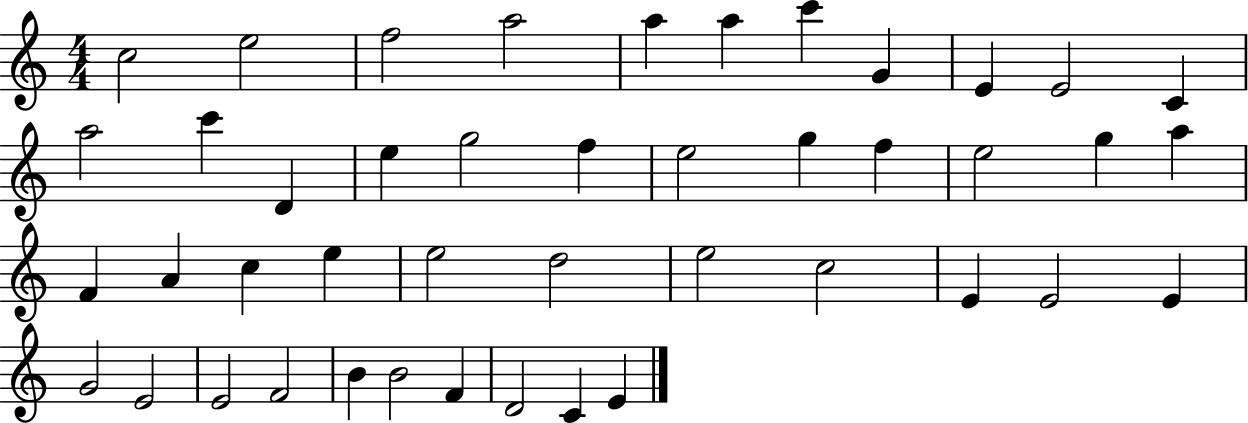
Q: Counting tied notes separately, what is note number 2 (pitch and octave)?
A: E5